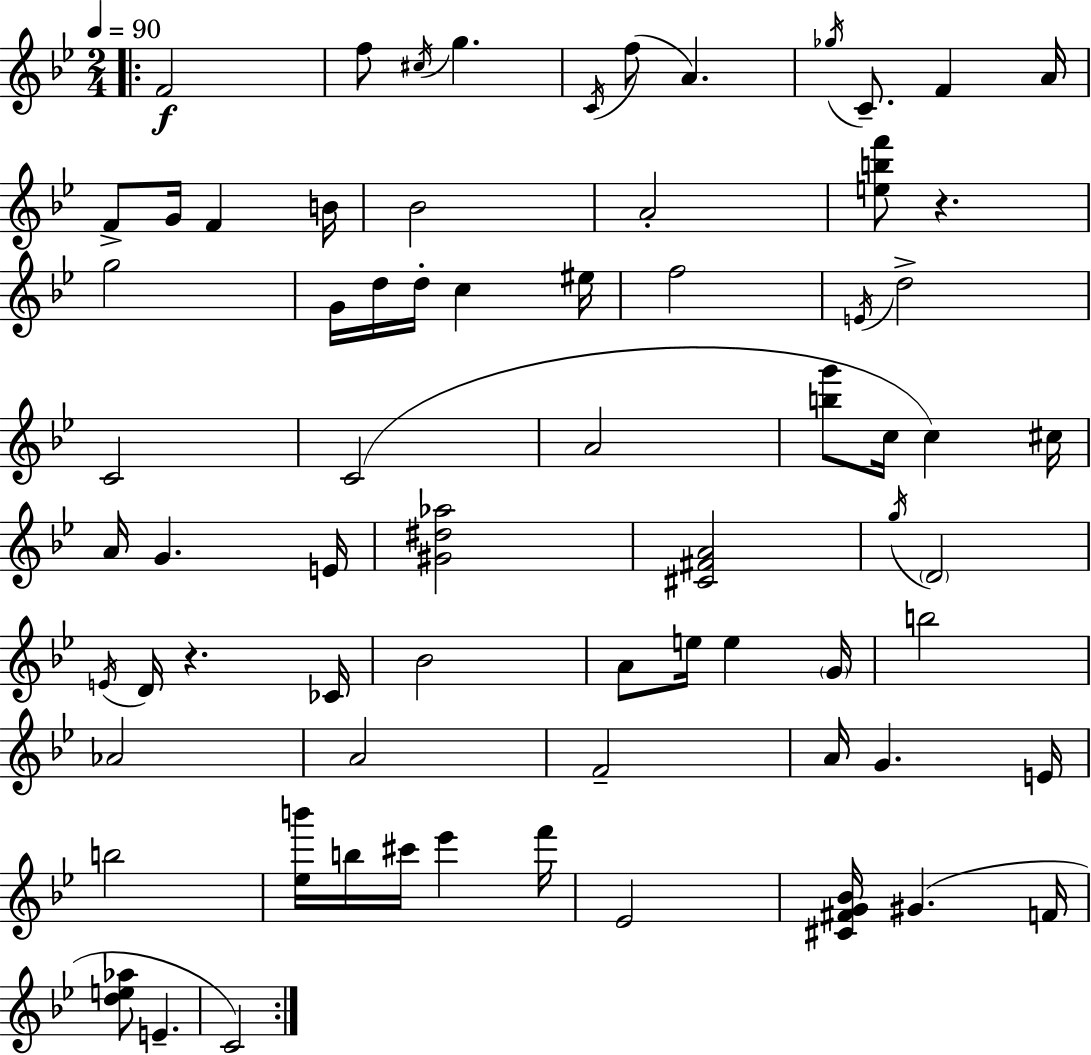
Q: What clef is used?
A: treble